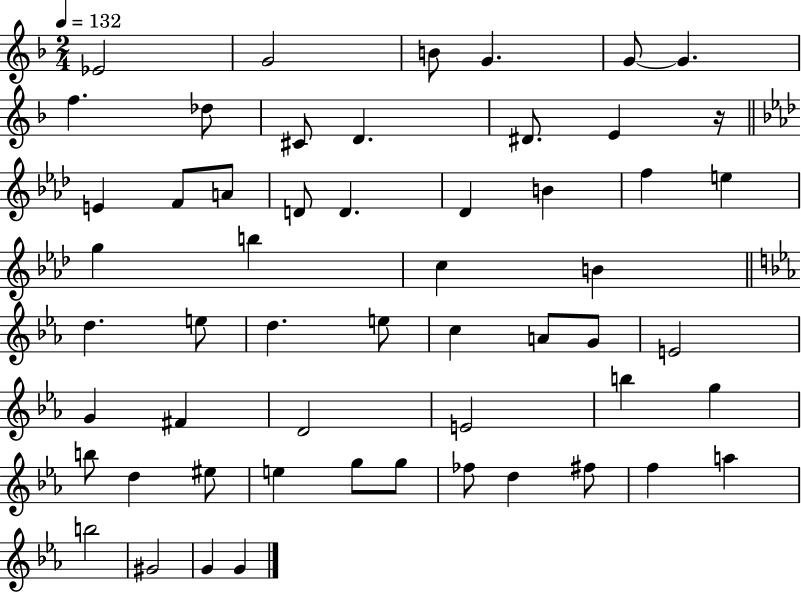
Eb4/h G4/h B4/e G4/q. G4/e G4/q. F5/q. Db5/e C#4/e D4/q. D#4/e. E4/q R/s E4/q F4/e A4/e D4/e D4/q. Db4/q B4/q F5/q E5/q G5/q B5/q C5/q B4/q D5/q. E5/e D5/q. E5/e C5/q A4/e G4/e E4/h G4/q F#4/q D4/h E4/h B5/q G5/q B5/e D5/q E#5/e E5/q G5/e G5/e Fb5/e D5/q F#5/e F5/q A5/q B5/h G#4/h G4/q G4/q